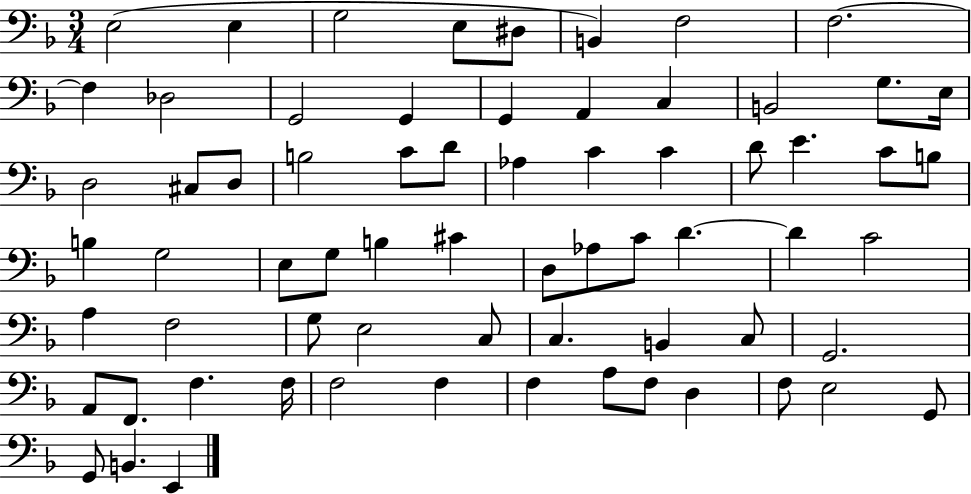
E3/h E3/q G3/h E3/e D#3/e B2/q F3/h F3/h. F3/q Db3/h G2/h G2/q G2/q A2/q C3/q B2/h G3/e. E3/s D3/h C#3/e D3/e B3/h C4/e D4/e Ab3/q C4/q C4/q D4/e E4/q. C4/e B3/e B3/q G3/h E3/e G3/e B3/q C#4/q D3/e Ab3/e C4/e D4/q. D4/q C4/h A3/q F3/h G3/e E3/h C3/e C3/q. B2/q C3/e G2/h. A2/e F2/e. F3/q. F3/s F3/h F3/q F3/q A3/e F3/e D3/q F3/e E3/h G2/e G2/e B2/q. E2/q